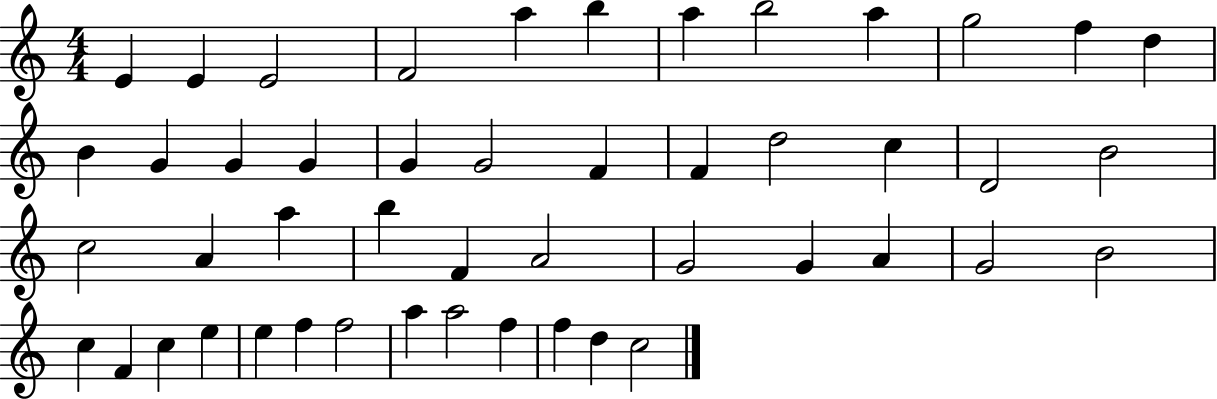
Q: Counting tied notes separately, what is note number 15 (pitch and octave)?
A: G4